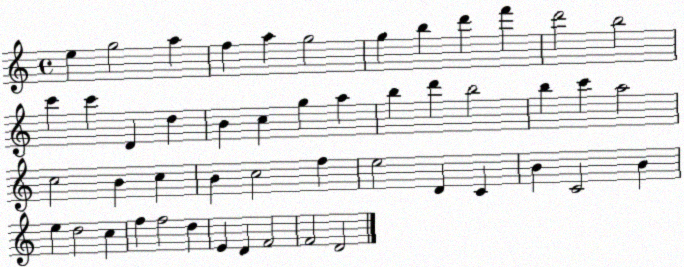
X:1
T:
M:C
L:1/8
K:C
e2 g4 a2 | f2 a2 g4 | g2 b2 d'2 f'2 | d'4 b4 |
c'2 c'2 D2 d2 | B2 c2 g2 a2 | b2 d'2 b4 | b2 c'2 a4 |
c4 B2 c2 | B2 c4 f2 | e4 D2 C2 | B2 C4 B2 |
e2 d4 c2 | f2 f4 d2 | E2 D2 F4 | F4 D4 |]